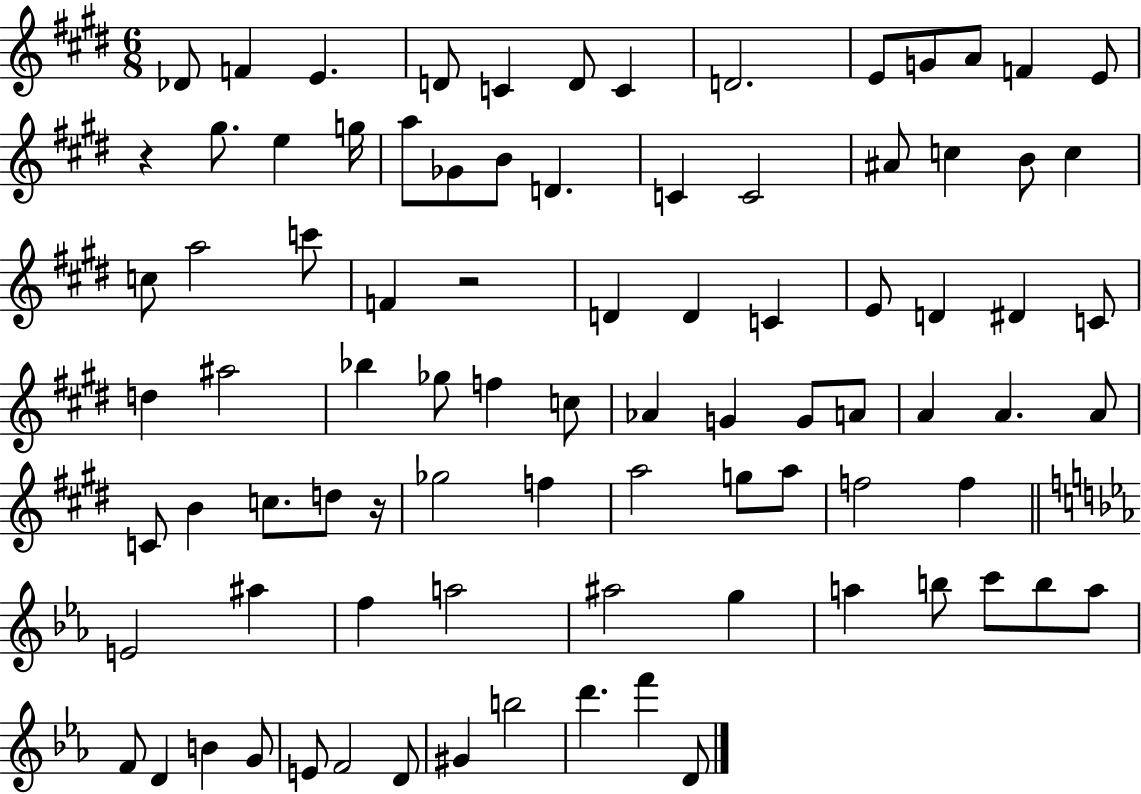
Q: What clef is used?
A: treble